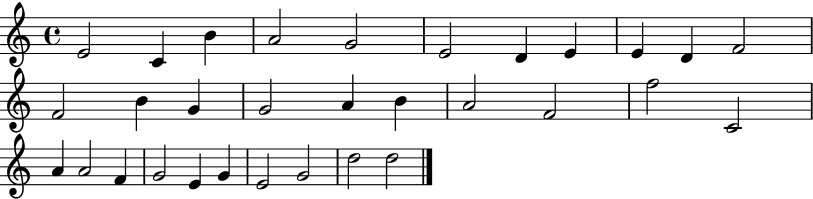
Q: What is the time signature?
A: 4/4